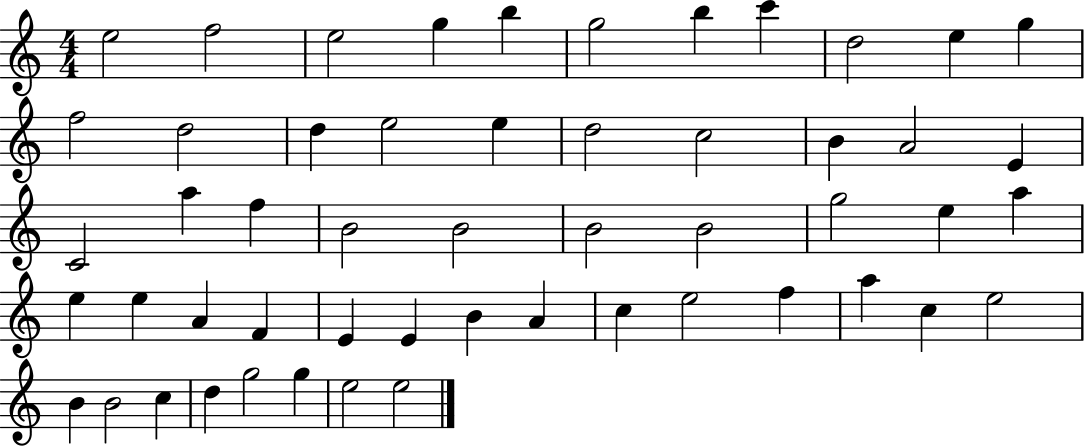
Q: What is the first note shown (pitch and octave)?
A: E5